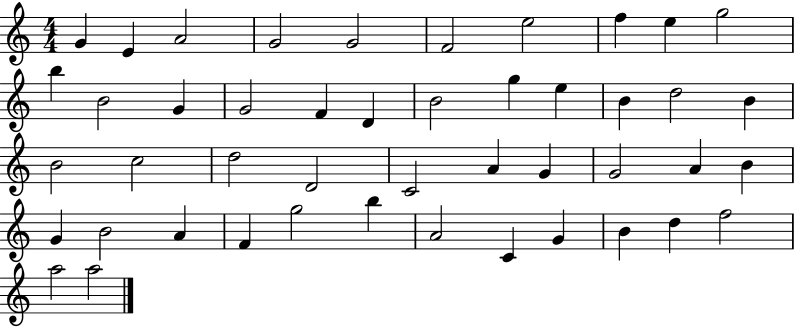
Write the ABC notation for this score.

X:1
T:
M:4/4
L:1/8
K:C
G2 E2 A4 | G4 G4 | F4 e4 | f2 e2 g4 |
b2 B4 G2 | G4 F2 D2 | B4 g2 e2 | B2 d4 B2 |
B4 c4 | d4 D4 | C4 A2 G2 | G4 A2 B2 |
G2 B4 A2 | F2 g4 b2 | A4 C2 G2 | B2 d2 f4 |
a4 a4 |]